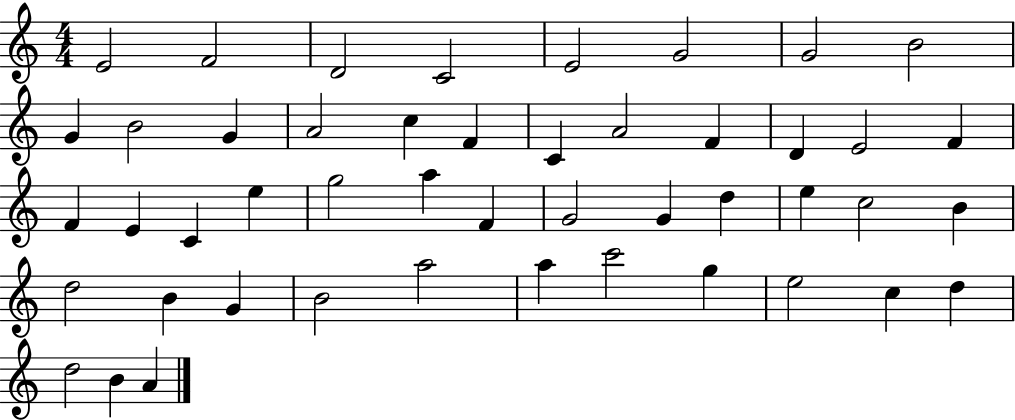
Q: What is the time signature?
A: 4/4